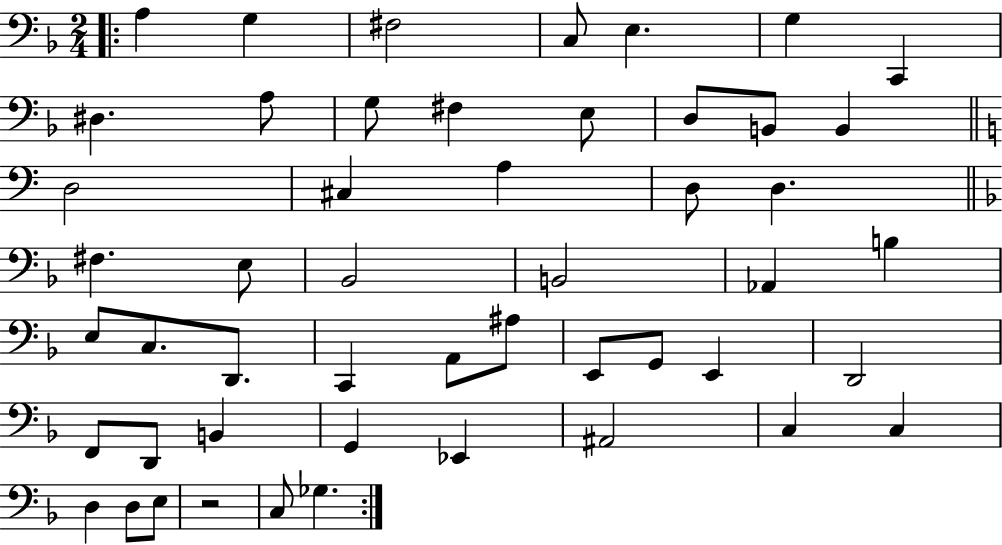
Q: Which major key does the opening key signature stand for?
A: F major